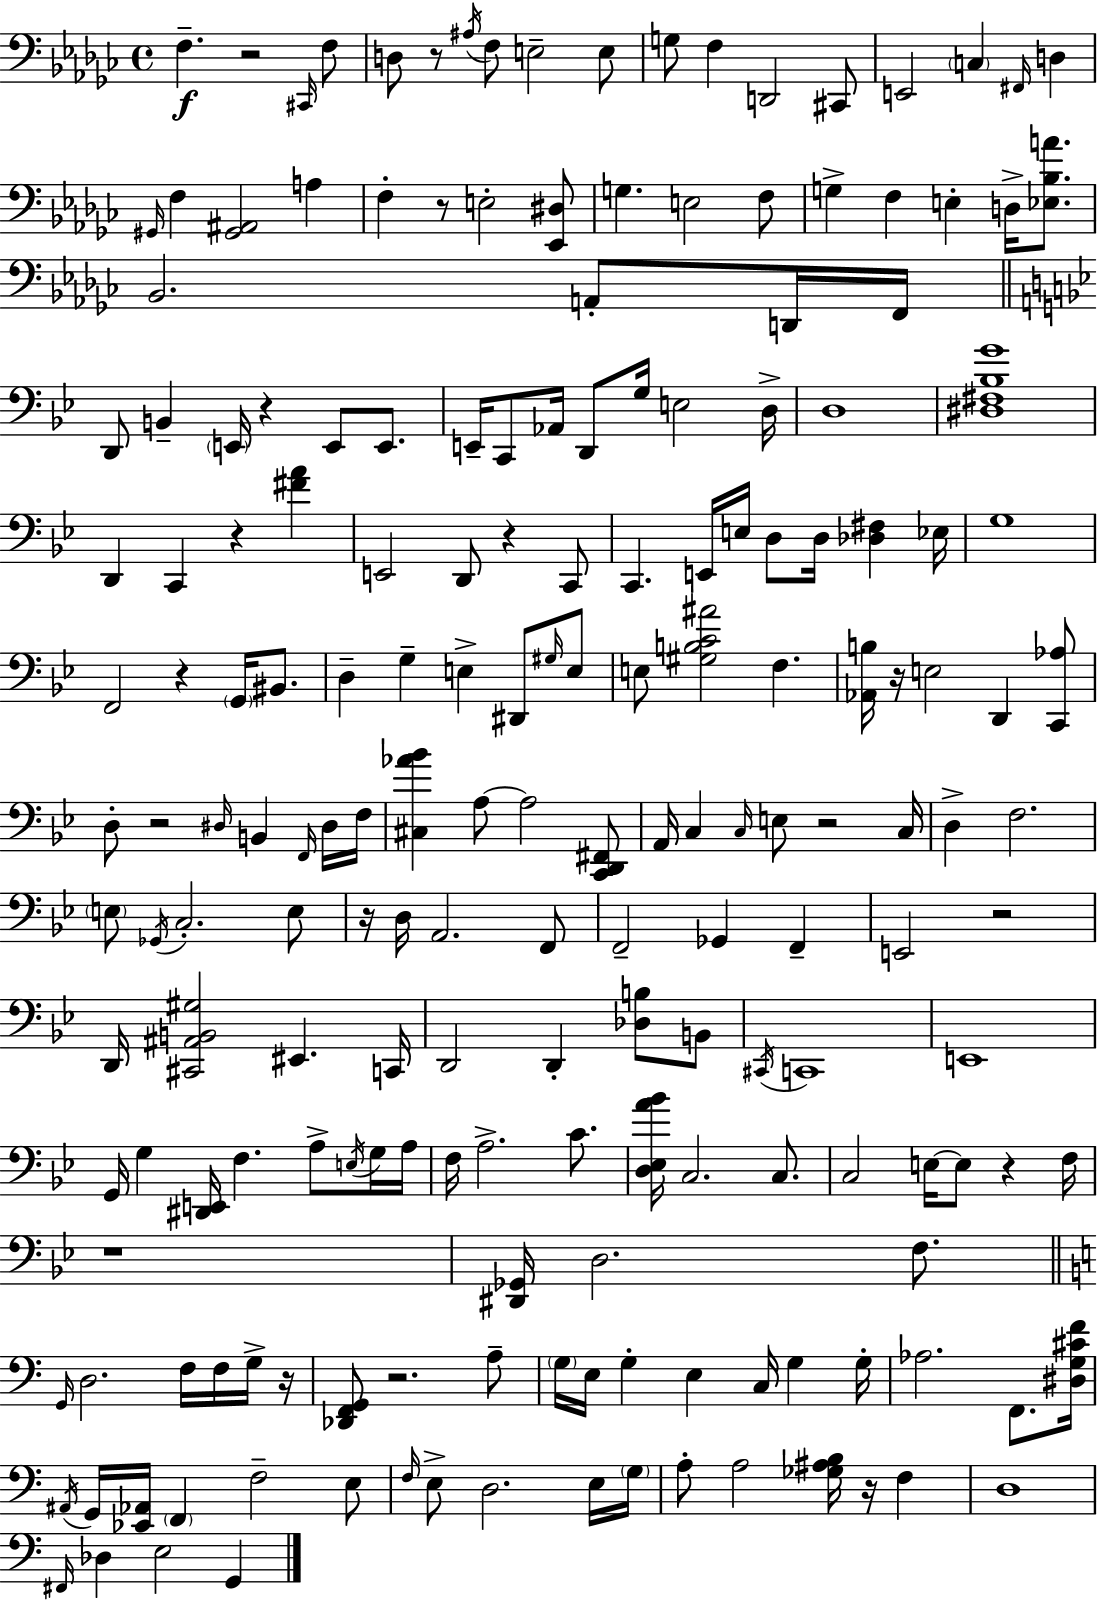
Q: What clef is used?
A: bass